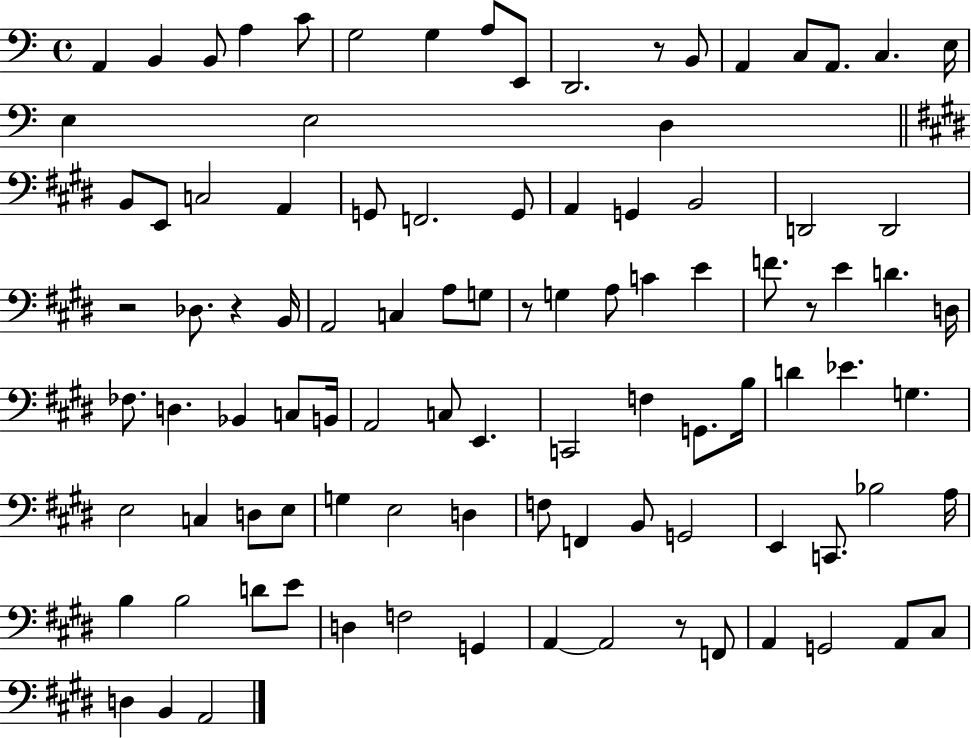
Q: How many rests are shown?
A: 6